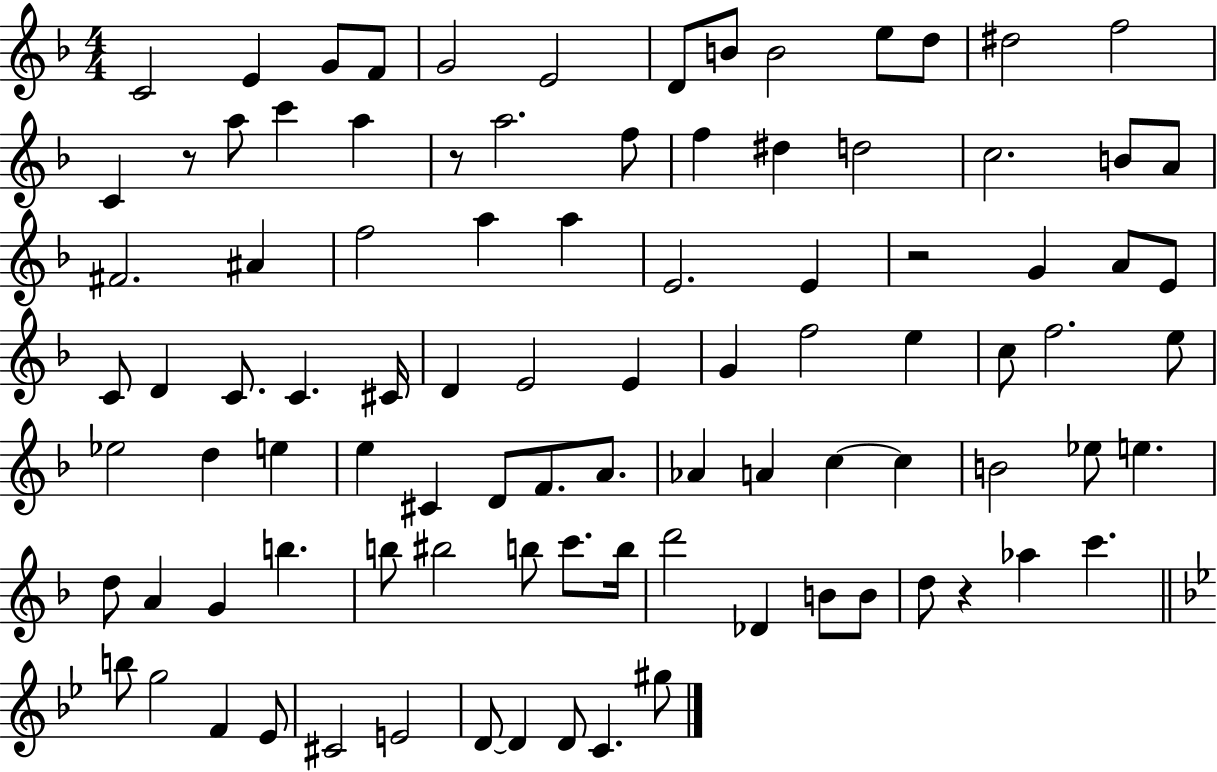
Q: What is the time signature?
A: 4/4